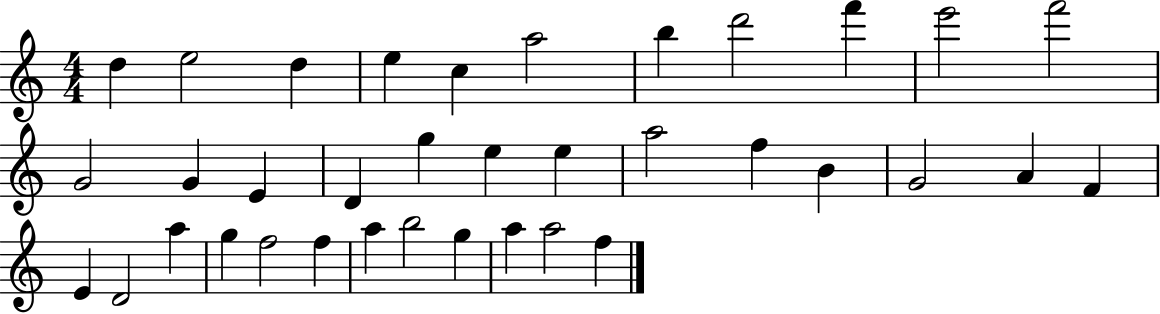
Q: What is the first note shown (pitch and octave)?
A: D5